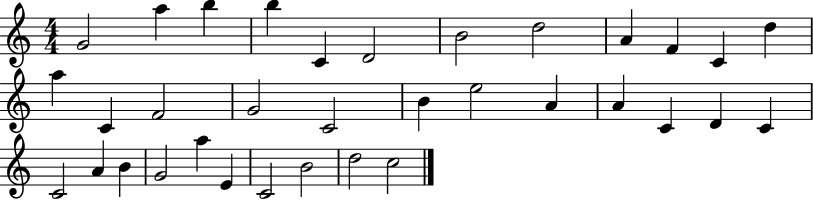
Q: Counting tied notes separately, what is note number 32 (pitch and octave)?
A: B4